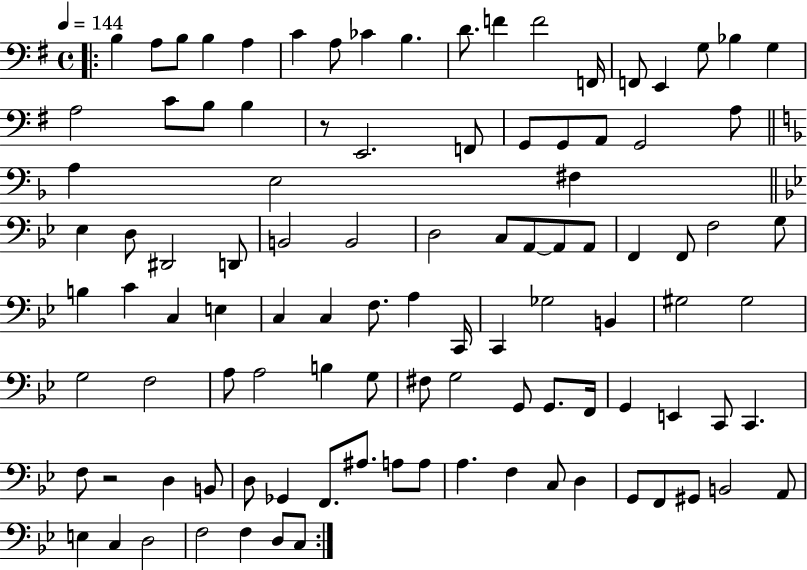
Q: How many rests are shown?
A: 2